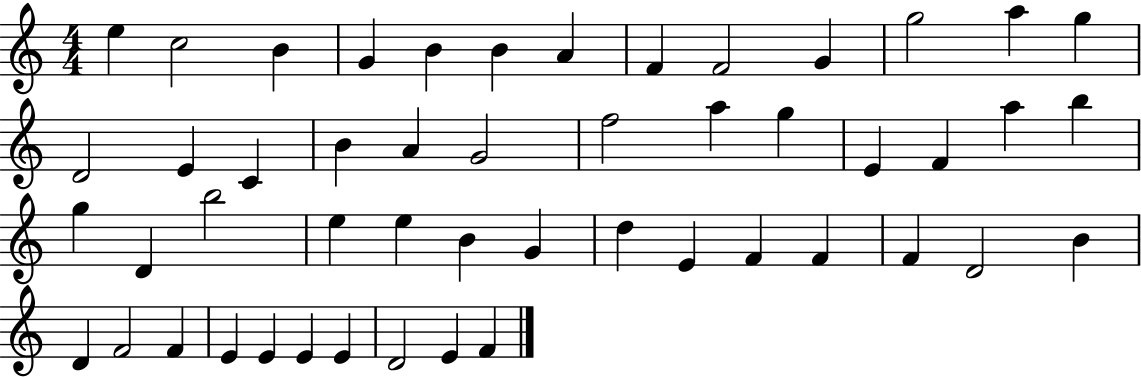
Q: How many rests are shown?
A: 0